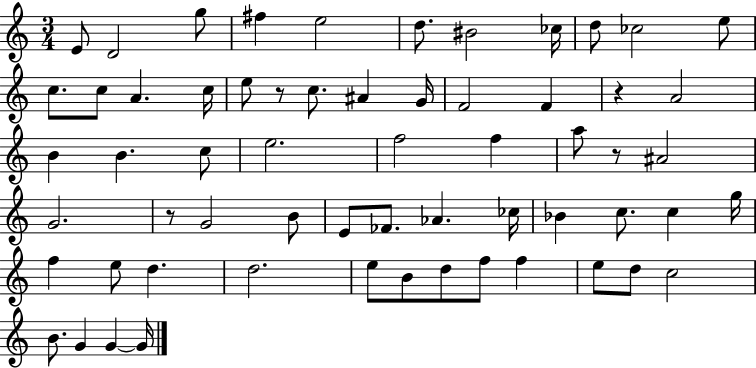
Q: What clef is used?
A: treble